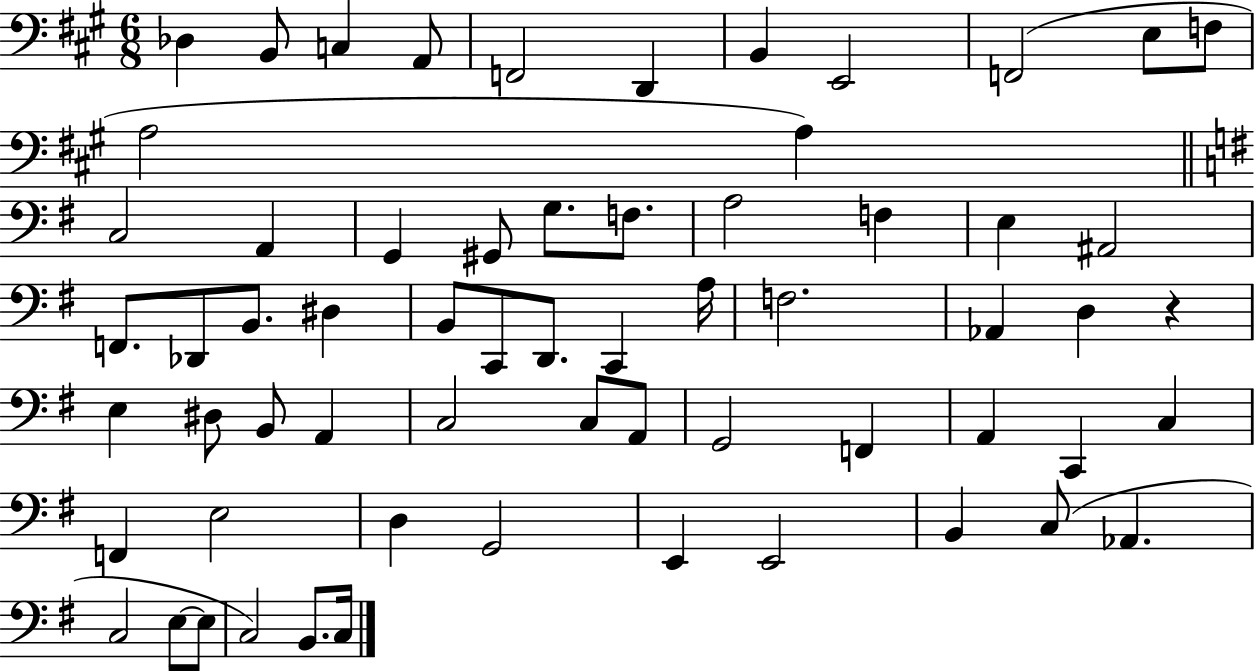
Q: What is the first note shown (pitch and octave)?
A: Db3